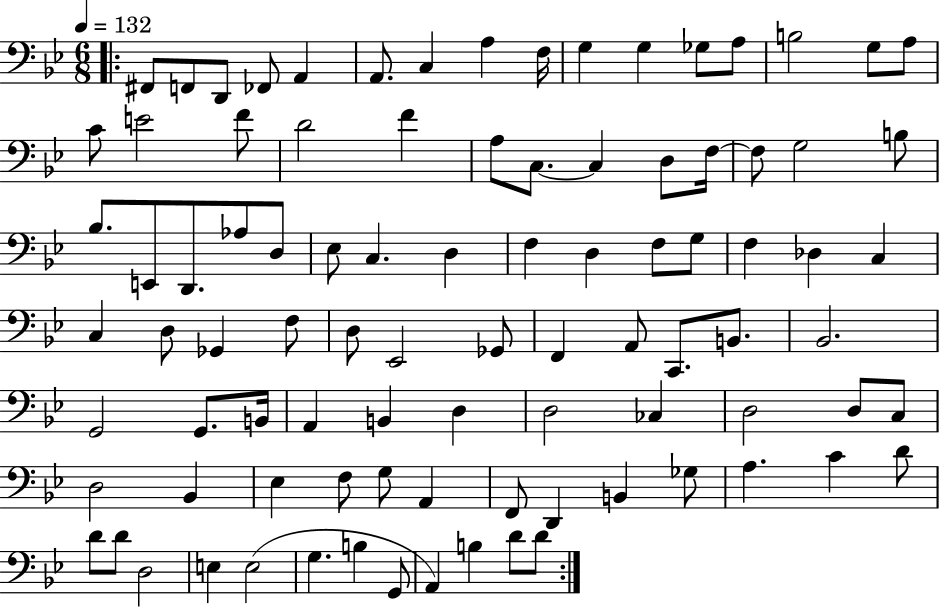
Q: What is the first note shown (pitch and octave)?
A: F#2